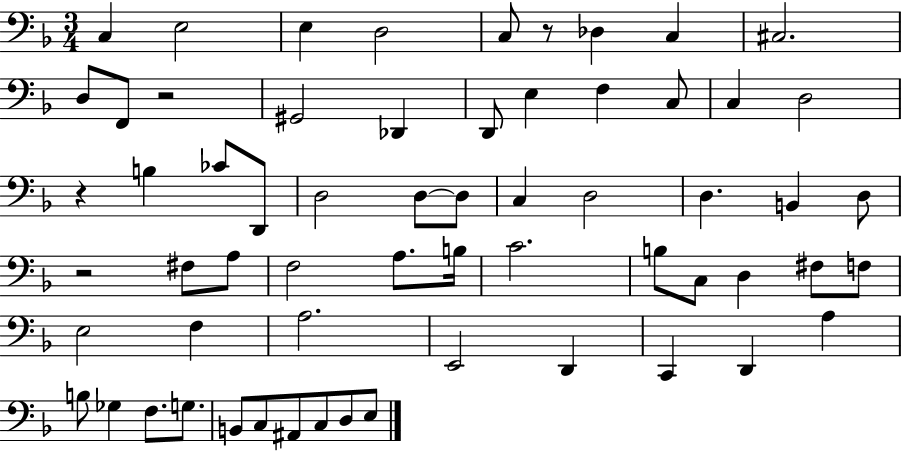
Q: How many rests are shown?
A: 4